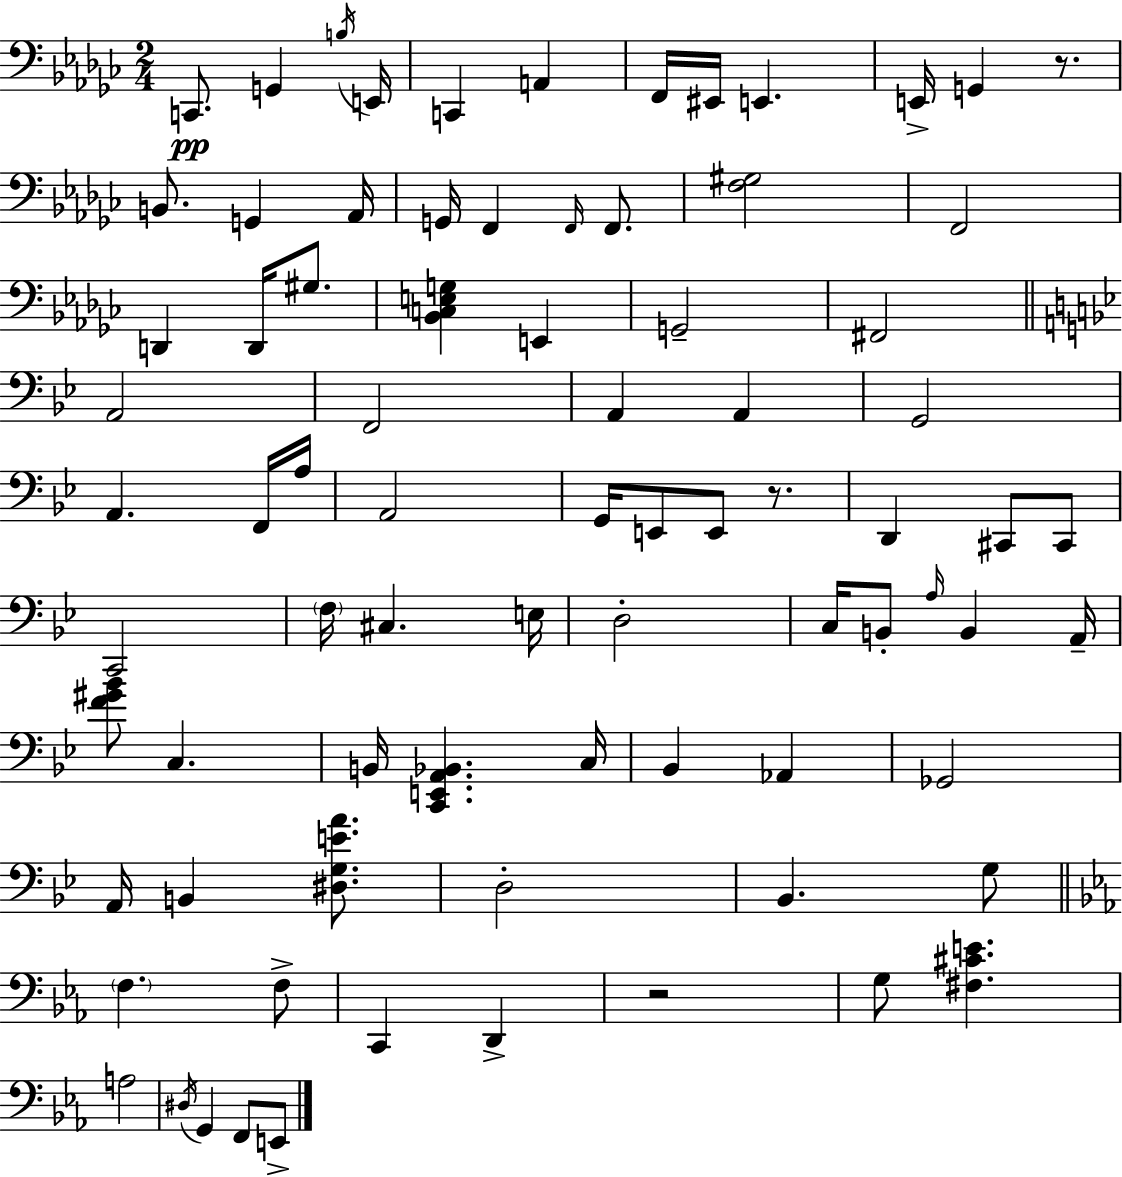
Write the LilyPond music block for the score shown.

{
  \clef bass
  \numericTimeSignature
  \time 2/4
  \key ees \minor
  c,8.\pp g,4 \acciaccatura { b16 } e,16 | c,4 a,4 | f,16 eis,16 e,4. | e,16-> g,4 r8. | \break b,8. g,4 aes,16 | g,16 f,4 \grace { f,16 } f,8. | <f gis>2 | f,2 | \break d,4 d,16 gis8. | <bes, c e g>4 e,4 | g,2-- | fis,2 | \break \bar "||" \break \key bes \major a,2 | f,2 | a,4 a,4 | g,2 | \break a,4. f,16 a16 | a,2 | g,16 e,8 e,8 r8. | d,4 cis,8 cis,8 | \break c,2 | \parenthesize f16 cis4. e16 | d2-. | c16 b,8-. \grace { a16 } b,4 a,16-- | \break <f' gis' bes'>8 c4. | b,16 <c, e, a, bes,>4. c16 | bes,4 aes,4 | ges,2 | \break a,16 b,4 <dis g e' a'>8. | d2-. | bes,4. g8 | \bar "||" \break \key ees \major \parenthesize f4. f8-> | c,4 d,4-> | r2 | g8 <fis cis' e'>4. | \break a2 | \acciaccatura { dis16 } g,4 f,8 e,8-> | \bar "|."
}